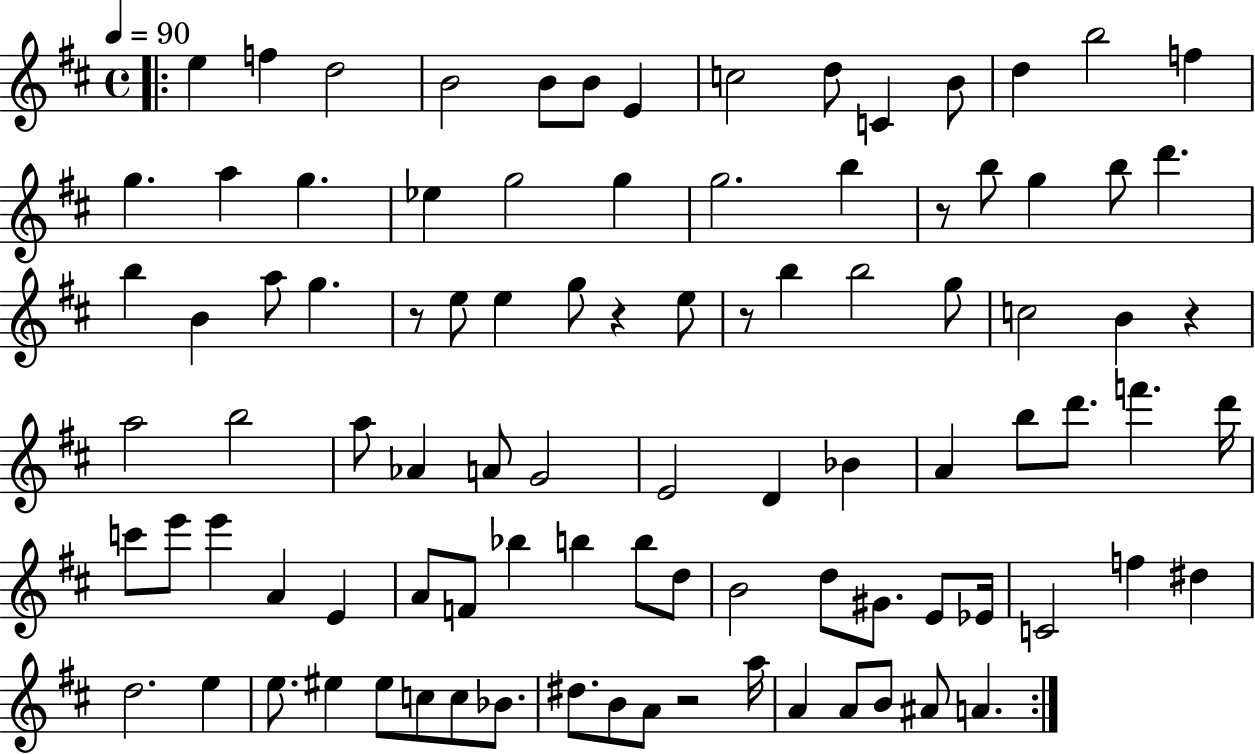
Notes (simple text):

E5/q F5/q D5/h B4/h B4/e B4/e E4/q C5/h D5/e C4/q B4/e D5/q B5/h F5/q G5/q. A5/q G5/q. Eb5/q G5/h G5/q G5/h. B5/q R/e B5/e G5/q B5/e D6/q. B5/q B4/q A5/e G5/q. R/e E5/e E5/q G5/e R/q E5/e R/e B5/q B5/h G5/e C5/h B4/q R/q A5/h B5/h A5/e Ab4/q A4/e G4/h E4/h D4/q Bb4/q A4/q B5/e D6/e. F6/q. D6/s C6/e E6/e E6/q A4/q E4/q A4/e F4/e Bb5/q B5/q B5/e D5/e B4/h D5/e G#4/e. E4/e Eb4/s C4/h F5/q D#5/q D5/h. E5/q E5/e. E#5/q E#5/e C5/e C5/e Bb4/e. D#5/e. B4/e A4/e R/h A5/s A4/q A4/e B4/e A#4/e A4/q.